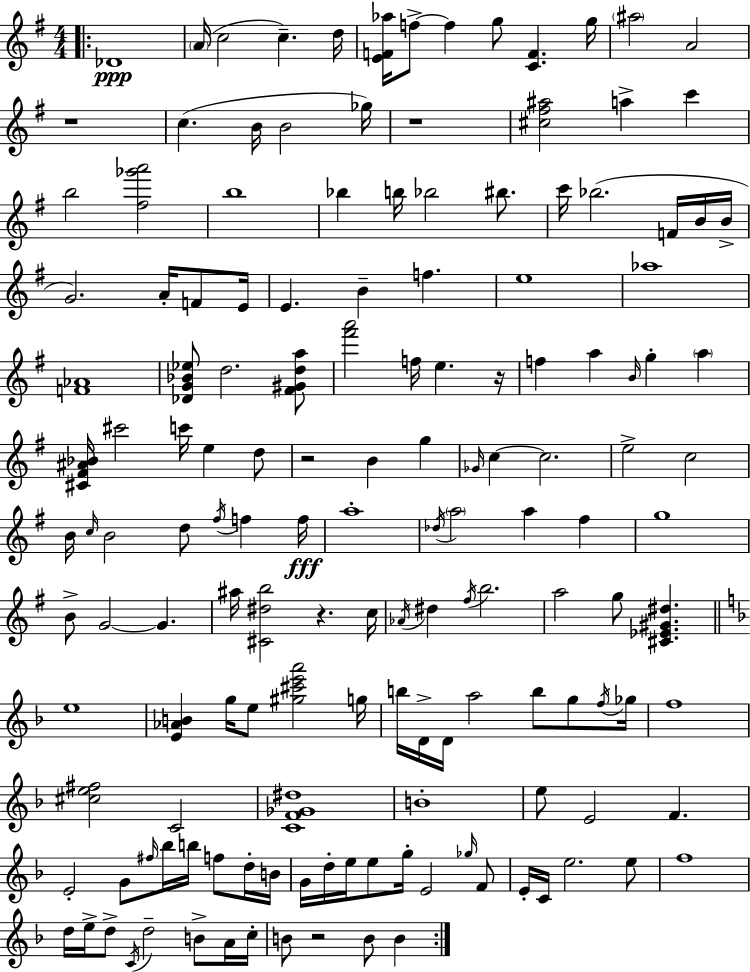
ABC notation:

X:1
T:
M:4/4
L:1/8
K:Em
|: !ppp!_D8 | (A/2 c4 !tenuto!c3) d/2 | [E=F_a]/2 !accent!=f- =f2 g [C=F]3 g/2 | ^a4 =A4 |
z8 | (c3 B/2 B4 _g/2) | z8 | [^cf^a]4 !accent!=a2 =c'2 |
b4 [f_g'a']4 | b8 | _b2 =b/2 _b4 ^b3/2 | c'/2 (_b6 =F/2 =B/2 !accent!=B/2 |
G6) .A/2 =F E/2 | E3 !tenuto!B2 =f3 | e8 | _a8 |
[=F_A]8 | [_DG_B_e] =d6 [F^G=da] | [f'a']4 =f/2 e3 z/2 | =f2 a2 {B/2} .g2 a2 |
[^CF^A_B]/2 ^c'4 =c'/2 e2 d | z4 B2 g2 | {_G/2} c2- c6 | !accent!e4 c4 |
B/2 {c/2} B4 d {/f/2} =f2 !fff!=f/2 | .a8 | {/_d/2} a4 a2 f2 | g8 |
!accent!B G4- G3 | ^a/2 [^C^db]4 z3 =c/2 | {/_A/2} ^d2 {/f/2} b6 | a4 g [^C_E^G^d]3 ||
K:F
e8 | [E_A=B]2 g/2 e [^g^c'e'=a']4 =g/2 | =b/2 !accent!D/2 D/2 a4 =b g {/f/2} _g/2 | f8 |
[^ce^f]4 =C4 | [CF_G^d]8 | .=B8 | e E4 F3 |
.E4 G {^f/2} b/2 =b/2 =f .d/2 =B/2 | G/2 .d/2 e/2 e .g/2 E4 {_g/2} F | .E/2 C/2 e6 e | f8 |
d/2 !accent!e/2 !accent!d {/C/2} !tenuto!d4 !accent!=B A/2 .c/2 | =B z4 =B =B2 :|